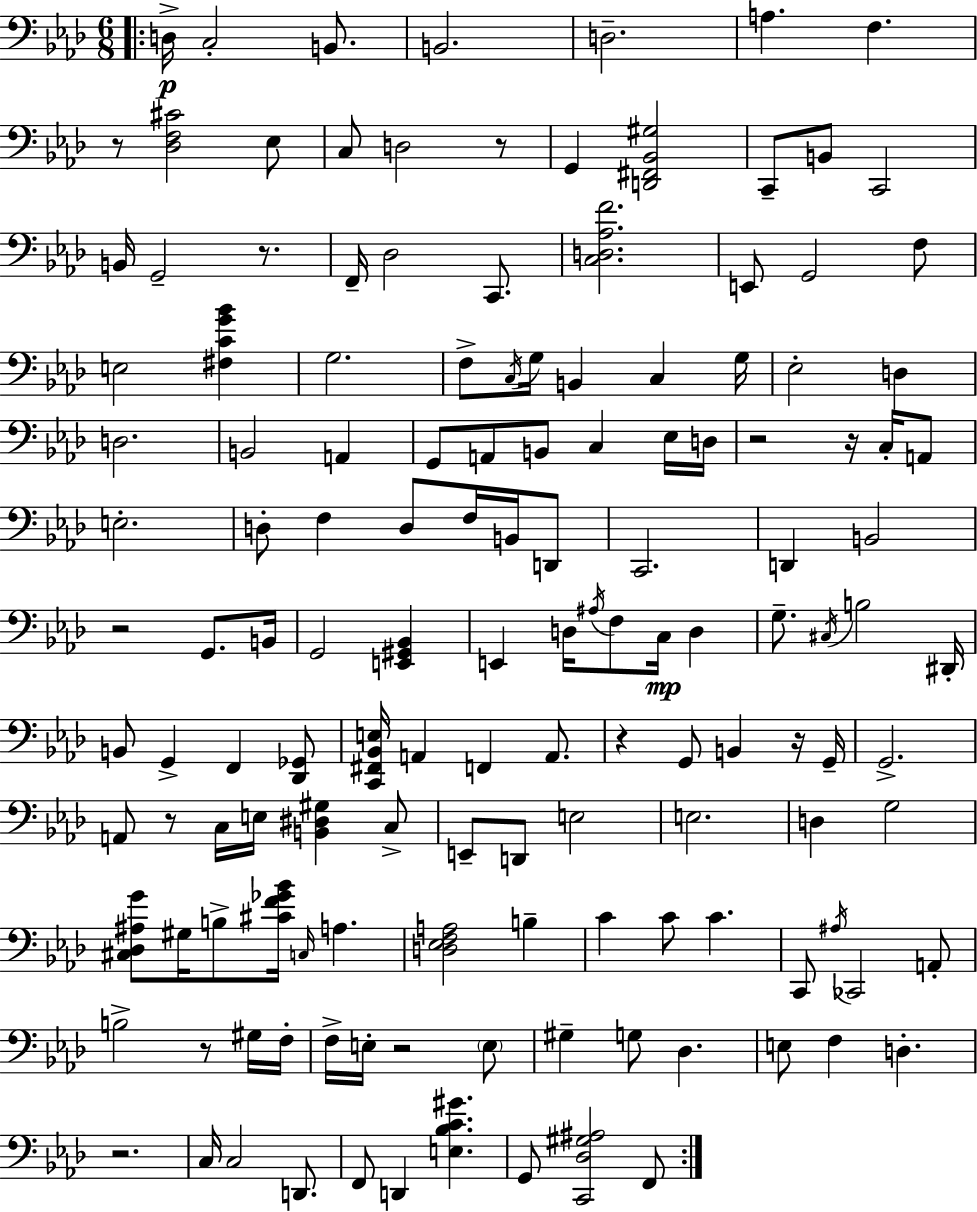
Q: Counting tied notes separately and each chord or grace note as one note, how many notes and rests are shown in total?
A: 142